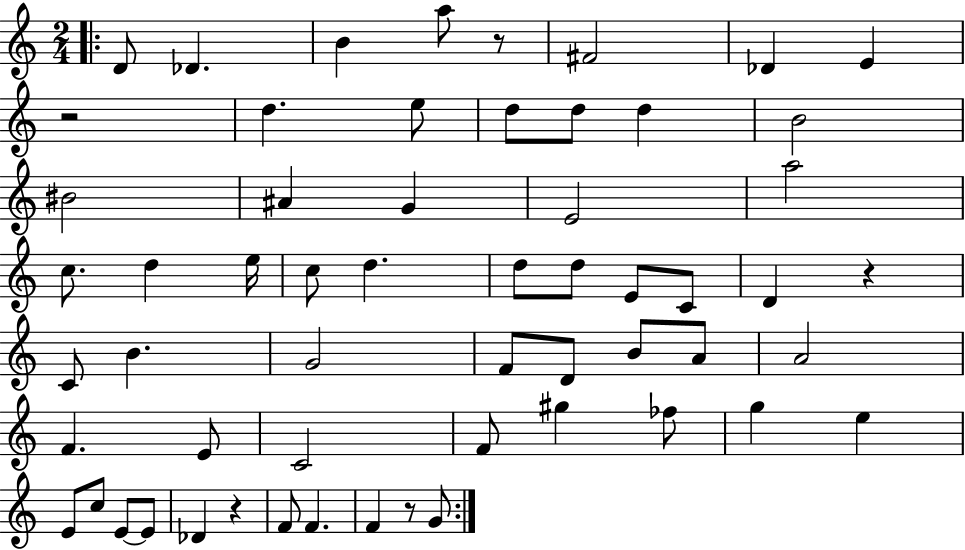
{
  \clef treble
  \numericTimeSignature
  \time 2/4
  \key c \major
  \repeat volta 2 { \bar ".|:" d'8 des'4. | b'4 a''8 r8 | fis'2 | des'4 e'4 | \break r2 | d''4. e''8 | d''8 d''8 d''4 | b'2 | \break bis'2 | ais'4 g'4 | e'2 | a''2 | \break c''8. d''4 e''16 | c''8 d''4. | d''8 d''8 e'8 c'8 | d'4 r4 | \break c'8 b'4. | g'2 | f'8 d'8 b'8 a'8 | a'2 | \break f'4. e'8 | c'2 | f'8 gis''4 fes''8 | g''4 e''4 | \break e'8 c''8 e'8~ e'8 | des'4 r4 | f'8 f'4. | f'4 r8 g'8 | \break }
}